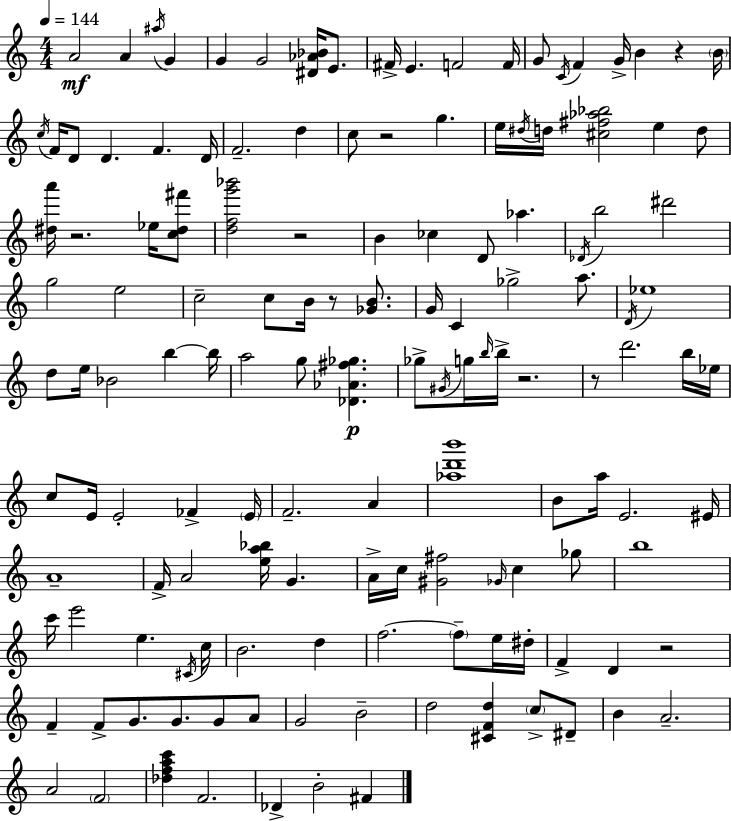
X:1
T:
M:4/4
L:1/8
Q:1/4=144
K:Am
!mf!A4 A2 {/^a/2} G2 | G2 G4 [^D_A_B]/2 E3/2 | !accent!^F/2 E3 =F4 =F/2 | G {/C/2} F2 !accent!G/2 B2 z2 B/2 |
{/c/2} F/2 D D3 F3 D/2 | !tenuto!F6 d2 | c z4 g3 | e/2 {/^d/2} =d/2 [^c^f_a_b]4 e2 =d |
[^da']/2 z6 _e/2 [c^d^f'] | [dfg'_b']4 z4 | B2 _c2 D _a3 | {/_D/2} b4 ^d'4 |
g4 e4 | !tenuto!c4 c B/2 z [_GB]3/2 | G/2 C2 !accent!_g4 a3/2 | {/D/2} _e8 |
d e/2 _B4 =b2- =b/2 | a4 g !p![_D_A^f_g]3 | !accent!_g {/^G/2} =g/2 {b/2} !accent!b/2 z6 | z d'6 b/2 _e/2 |
c E/2 .E4 !accent!_F2 E/2 | !tenuto!F6 A2 | [_ad'b']8 | B a/2 E6 ^E/2 |
!tenuto!A8 | !accent!F/2 A4 [ea_b]/2 G3 | !accent!A/2 c/2 [^G^f]4 {_G/2} c2 _g | b8 |
c'/2 e'4 e3 {/^C/2} =c/2 | B6 d2 | f6- !tenuto!f e/2 .^d/2 | !accent!F2 D2 z4 |
!tenuto!F2 !accent!F G3/2 G3/2 G A | G4 !tenuto!B4 | d4 [^CFd]2 !accent!=c !tenuto!^D | B2 !tenuto!A6 |
A4 F4 | [_dfac']2 F6 | !accent!_D2 .B4 ^F2 |]